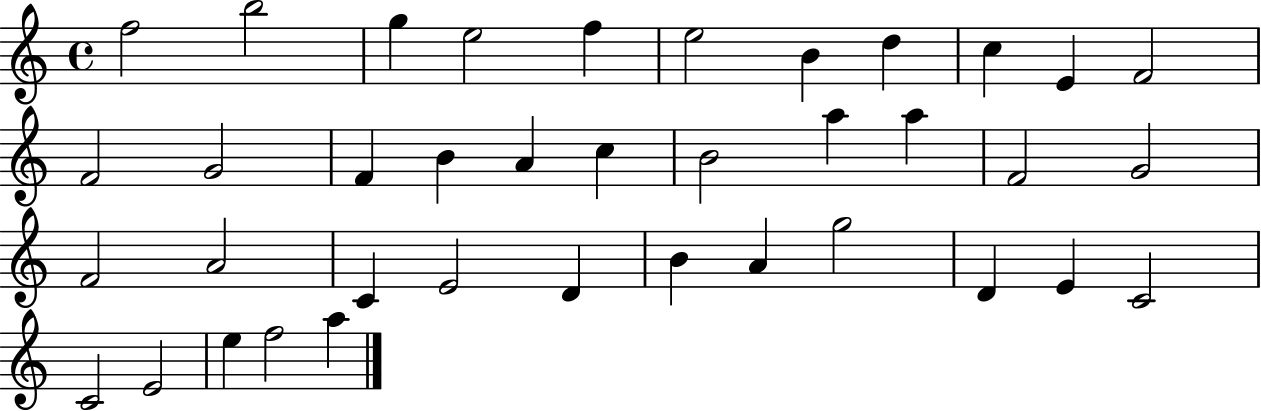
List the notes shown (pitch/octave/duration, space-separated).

F5/h B5/h G5/q E5/h F5/q E5/h B4/q D5/q C5/q E4/q F4/h F4/h G4/h F4/q B4/q A4/q C5/q B4/h A5/q A5/q F4/h G4/h F4/h A4/h C4/q E4/h D4/q B4/q A4/q G5/h D4/q E4/q C4/h C4/h E4/h E5/q F5/h A5/q